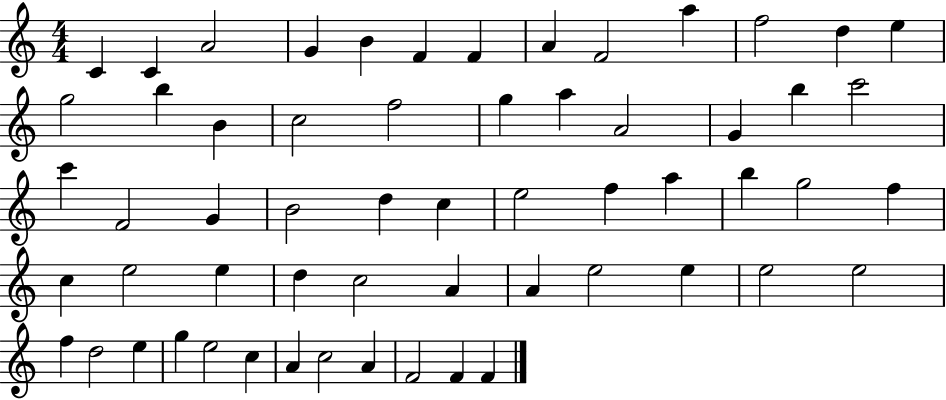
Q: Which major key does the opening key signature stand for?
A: C major